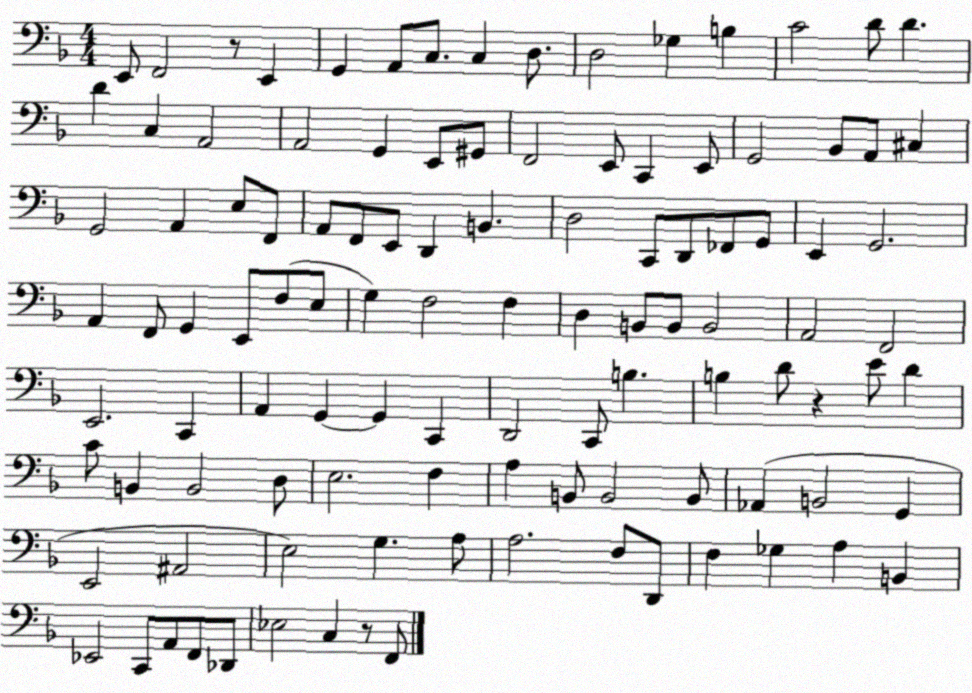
X:1
T:
M:4/4
L:1/8
K:F clef=bass
E,, F,,4 z E,,2 | G,,2 A,, C,3/2 C,2 D,3/2 | D,4 _G,2 =B,2 | C4 D D3 |
D2 C,2 A,,4 | A,,4 G,,2 E,, ^G,, | F,,4 E,, C,,2 E,, | G,,4 B,, A,, ^C,2 |
G,,4 A,,2 E, F,, | A,, F,, E,, D,,2 =B,,3 | D,4 C,, D,, _F,, G,, | E,,2 G,,6 |
A,,2 F,, G,,2 E,, (F, E, | G,2) F,4 F,2 | D,2 =B,, =B,, =B,,4 | A,,4 F,,4 |
E,,6 C,,2 | A,,2 G,,2- G,,2 C,,2 | D,,4 C,, =B,3 | =B,2 D z2 E D2 |
C =B,,2 =B,,4 D, | E,6 F,2 | A,2 =B,, =B,,4 =B,, | (_A,,2 =B,,4 G,,2 |
E,,4 ^A,,4 | E,4) G,3 A, | A,6 F, D,, | F,2 _G,2 A,2 =B,,2 |
_E,,4 C,, A,, F,, _D,, | _E,4 C,2 z F,, |]